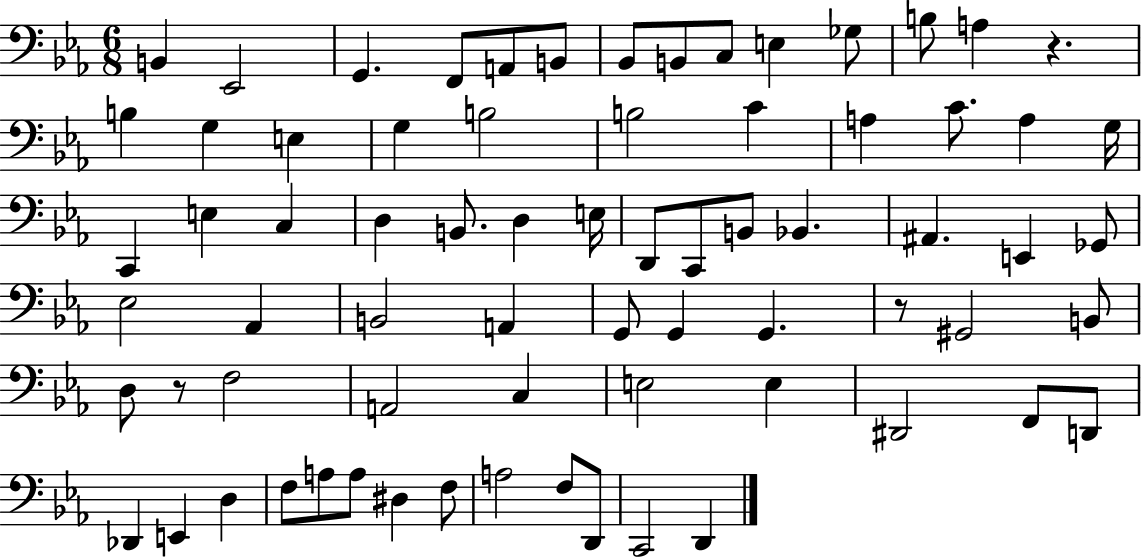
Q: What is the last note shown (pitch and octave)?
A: D2